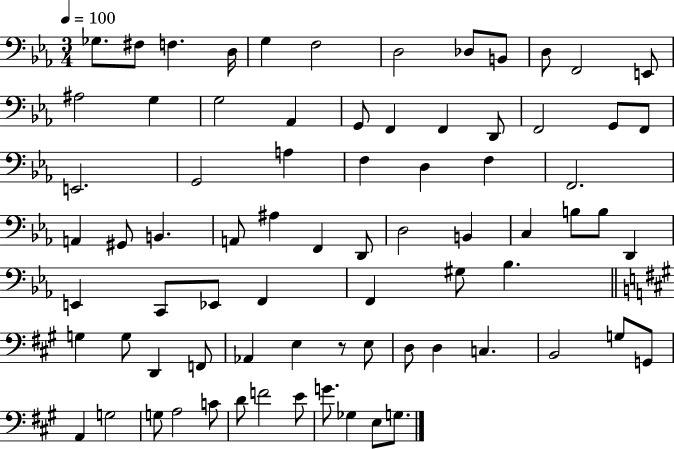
Gb3/e. F#3/e F3/q. D3/s G3/q F3/h D3/h Db3/e B2/e D3/e F2/h E2/e A#3/h G3/q G3/h Ab2/q G2/e F2/q F2/q D2/e F2/h G2/e F2/e E2/h. G2/h A3/q F3/q D3/q F3/q F2/h. A2/q G#2/e B2/q. A2/e A#3/q F2/q D2/e D3/h B2/q C3/q B3/e B3/e D2/q E2/q C2/e Eb2/e F2/q F2/q G#3/e Bb3/q. G3/q G3/e D2/q F2/e Ab2/q E3/q R/e E3/e D3/e D3/q C3/q. B2/h G3/e G2/e A2/q G3/h G3/e A3/h C4/e D4/e F4/h E4/e G4/e. Gb3/q E3/e G3/e.